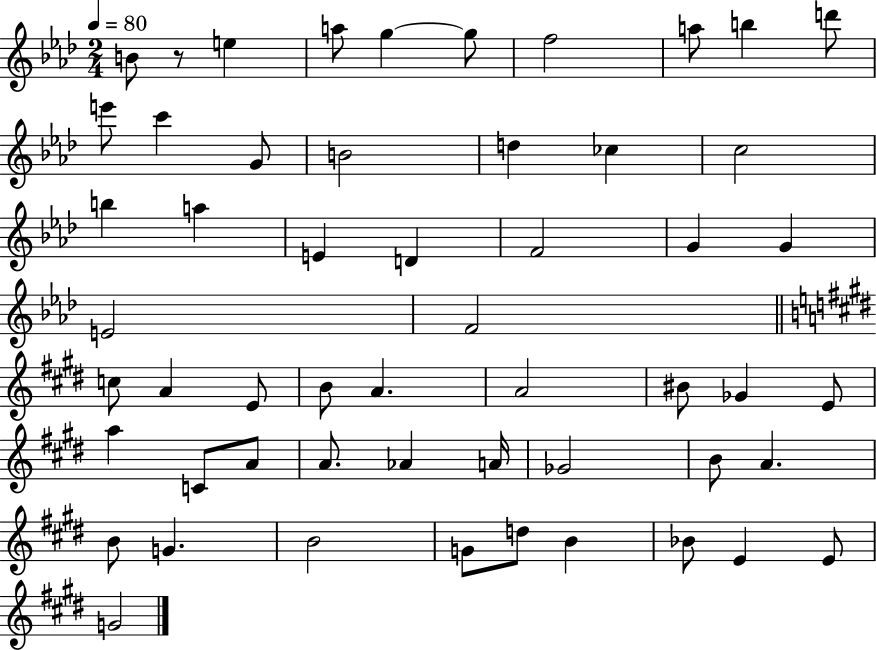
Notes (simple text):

B4/e R/e E5/q A5/e G5/q G5/e F5/h A5/e B5/q D6/e E6/e C6/q G4/e B4/h D5/q Cb5/q C5/h B5/q A5/q E4/q D4/q F4/h G4/q G4/q E4/h F4/h C5/e A4/q E4/e B4/e A4/q. A4/h B#4/e Gb4/q E4/e A5/q C4/e A4/e A4/e. Ab4/q A4/s Gb4/h B4/e A4/q. B4/e G4/q. B4/h G4/e D5/e B4/q Bb4/e E4/q E4/e G4/h